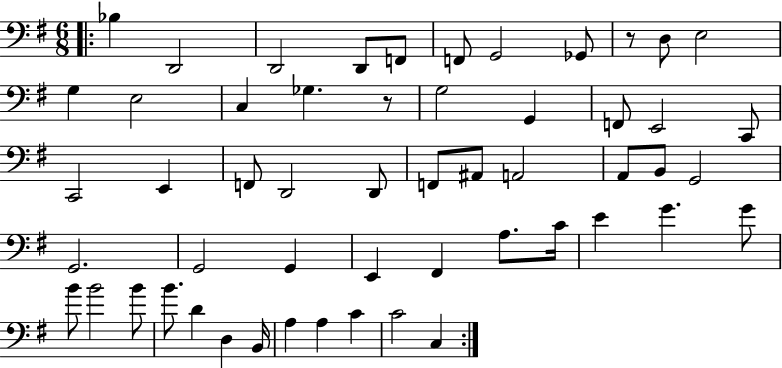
{
  \clef bass
  \numericTimeSignature
  \time 6/8
  \key g \major
  \repeat volta 2 { \bar ".|:" bes4 d,2 | d,2 d,8 f,8 | f,8 g,2 ges,8 | r8 d8 e2 | \break g4 e2 | c4 ges4. r8 | g2 g,4 | f,8 e,2 c,8 | \break c,2 e,4 | f,8 d,2 d,8 | f,8 ais,8 a,2 | a,8 b,8 g,2 | \break g,2. | g,2 g,4 | e,4 fis,4 a8. c'16 | e'4 g'4. g'8 | \break b'8 b'2 b'8 | b'8. d'4 d4 b,16 | a4 a4 c'4 | c'2 c4 | \break }
}